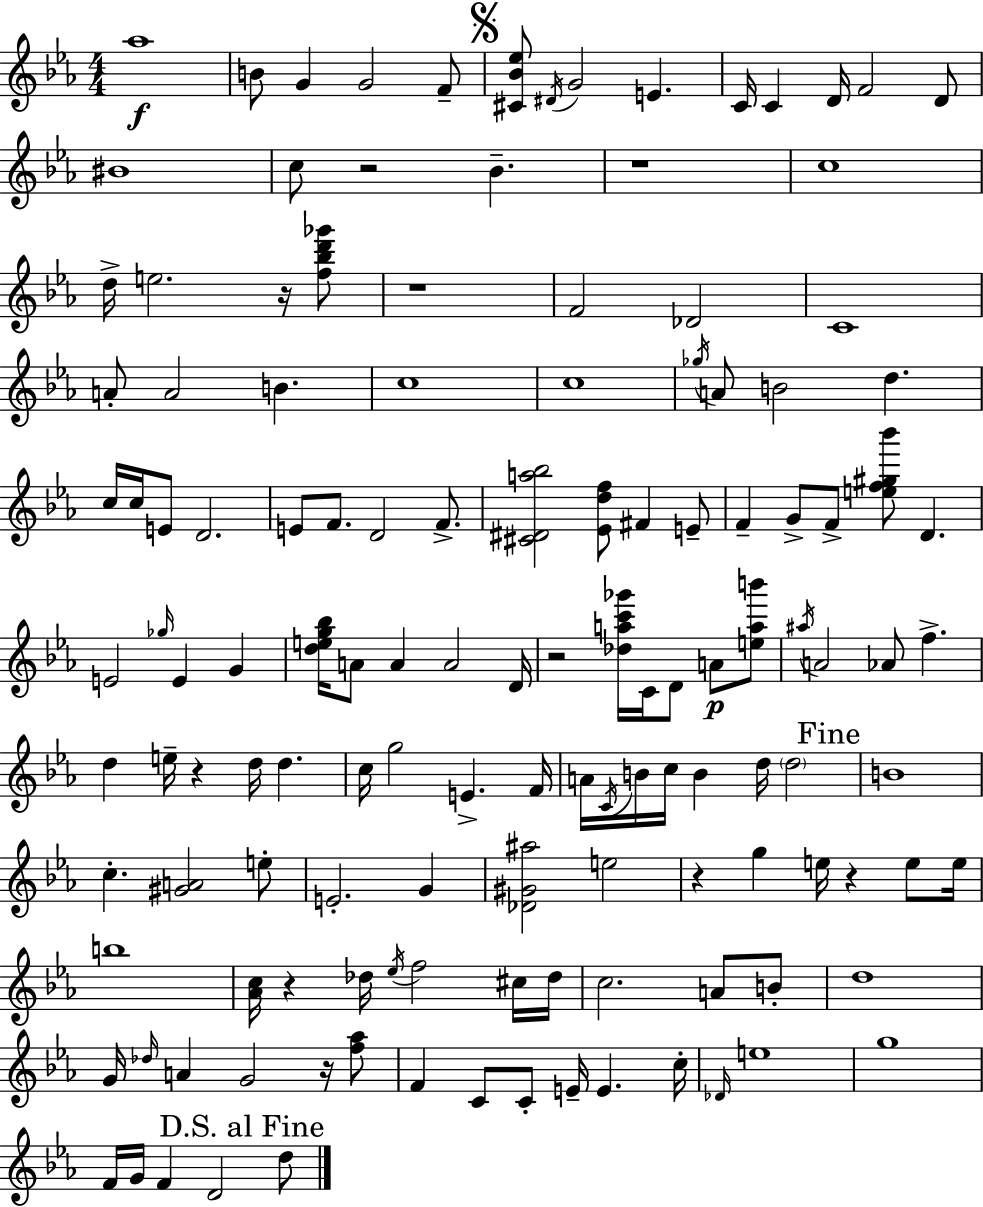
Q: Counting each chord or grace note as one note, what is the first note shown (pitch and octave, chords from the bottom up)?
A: Ab5